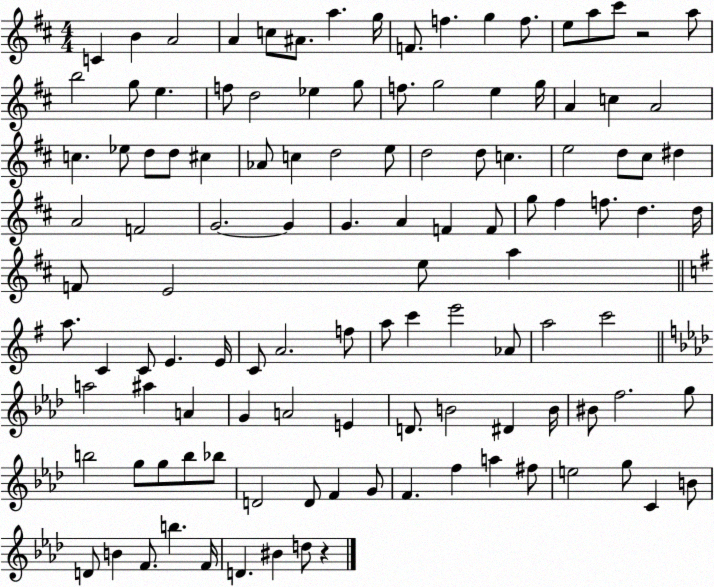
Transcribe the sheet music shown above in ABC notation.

X:1
T:
M:4/4
L:1/8
K:D
=C2 B2 A4 | A2 =c ^A3/2 =a3 g/2 | =F3/2 =f3 g2 =f3/2 | e a c' z4 a |
b4 g e3 | =f d4 _e2 g | =f3/2 g4 e2 g/2 | A2 =c2 A4 |
=c3 _e d d ^c2 | _A =c2 d4 e | d4 d =c3 | e4 d c ^d2 |
A4 =F4 | G6- G2 | G3 A2 =F2 =F | g f2 =f3/2 d3 d/2 |
=F E4 e a2 ||
K:G
a3/2 C2 C E3 E/2 | C A6 =f | a c'2 e'4 _A | a4 c'4 ||
K:Ab
=a4 ^a2 =A2 | G2 =A4 =E2 | =D3/2 =B4 ^D2 =B/2 | ^B f6 g |
=b4 g g =b _b | =D4 =D F2 G | F3 f2 =a2 ^f | =e4 g C2 =B |
=D =B2 F3/2 =b3 F/2 | =D3 ^B2 =d z2 |]